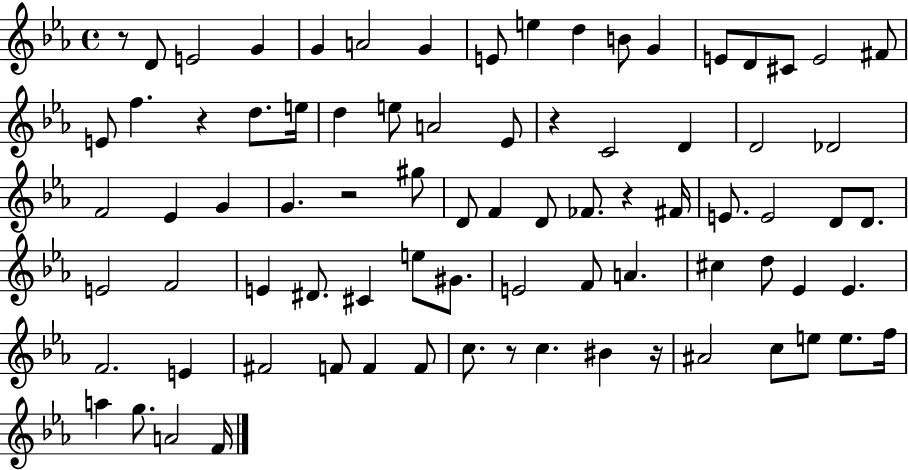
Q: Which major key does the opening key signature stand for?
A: Eb major